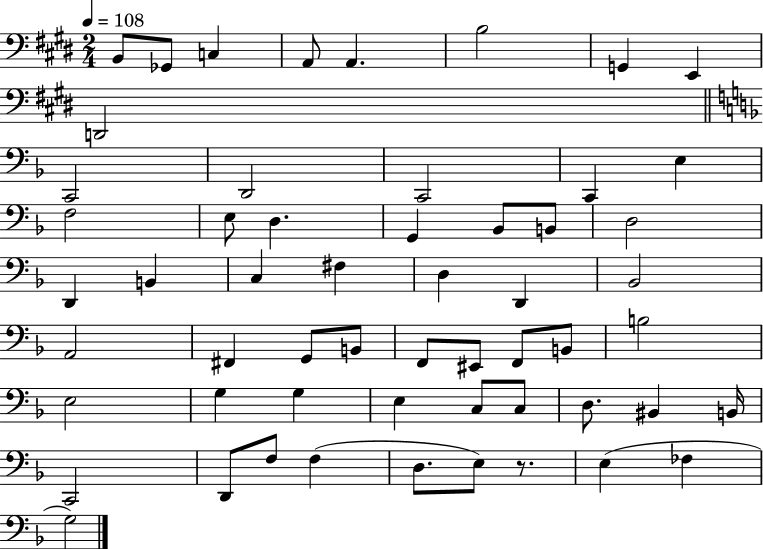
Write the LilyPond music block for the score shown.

{
  \clef bass
  \numericTimeSignature
  \time 2/4
  \key e \major
  \tempo 4 = 108
  b,8 ges,8 c4 | a,8 a,4. | b2 | g,4 e,4 | \break d,2 | \bar "||" \break \key f \major c,2 | d,2 | c,2 | c,4 e4 | \break f2 | e8 d4. | g,4 bes,8 b,8 | d2 | \break d,4 b,4 | c4 fis4 | d4 d,4 | bes,2 | \break a,2 | fis,4 g,8 b,8 | f,8 eis,8 f,8 b,8 | b2 | \break e2 | g4 g4 | e4 c8 c8 | d8. bis,4 b,16 | \break c,2 | d,8 f8 f4( | d8. e8) r8. | e4( fes4 | \break g2) | \bar "|."
}